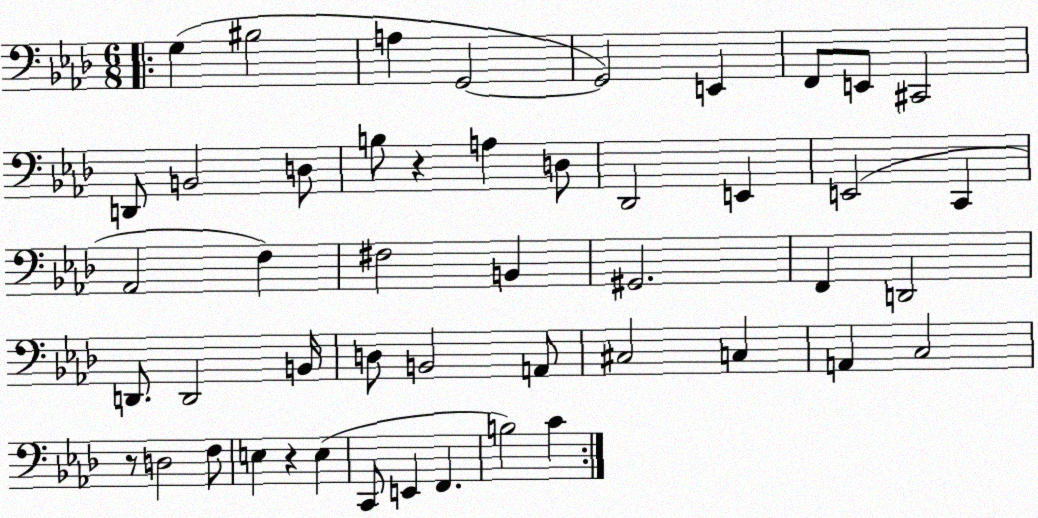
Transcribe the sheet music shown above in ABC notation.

X:1
T:
M:6/8
L:1/8
K:Ab clef=bass
|: (G,2 ^B,4 | =A,2 G,,4- | G,,4) =E,,2 | F,, =E,, ^C,,4 |
=D,, =B,,4 =D, | =B, z2 =A,2 =D, | D,,4 =E,,2 | (=E,,4 C,,2 |
A,,4 F,2) | ^F,4 =B,,2 | ^G,,6 | F,,2 =D,,4 |
=D,,3/2 =D,,4 =B,,/2 | =D, =B,,4 =A,, | ^C,4 =C,2 | =A,,2 C,4 |
z =D,4 F, | =E,2 z2 (=E,2 | C,, =E,,2 F,,3 | =B,4) C2 :|